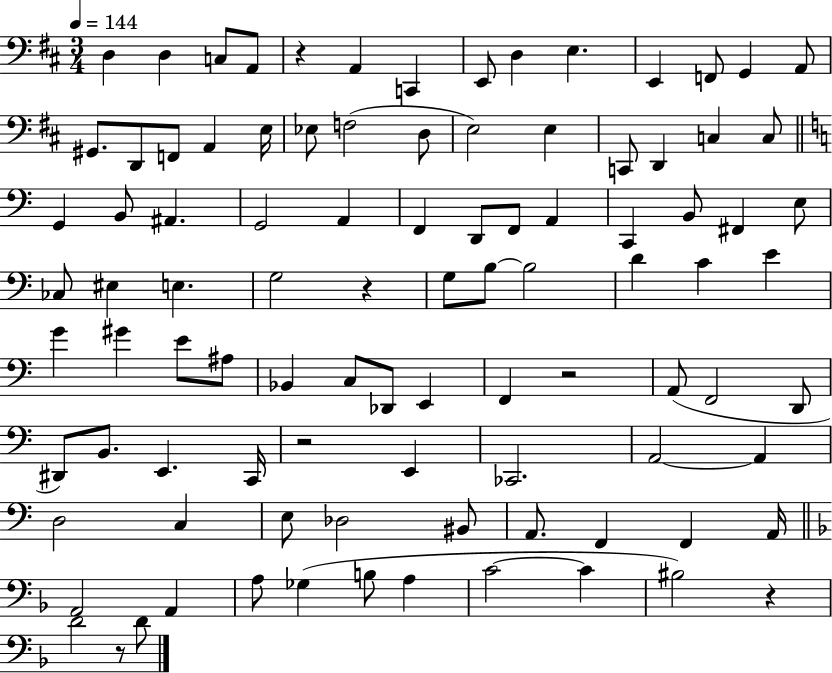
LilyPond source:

{
  \clef bass
  \numericTimeSignature
  \time 3/4
  \key d \major
  \tempo 4 = 144
  d4 d4 c8 a,8 | r4 a,4 c,4 | e,8 d4 e4. | e,4 f,8 g,4 a,8 | \break gis,8. d,8 f,8 a,4 e16 | ees8 f2( d8 | e2) e4 | c,8 d,4 c4 c8 | \break \bar "||" \break \key c \major g,4 b,8 ais,4. | g,2 a,4 | f,4 d,8 f,8 a,4 | c,4 b,8 fis,4 e8 | \break ces8 eis4 e4. | g2 r4 | g8 b8~ b2 | d'4 c'4 e'4 | \break g'4 gis'4 e'8 ais8 | bes,4 c8 des,8 e,4 | f,4 r2 | a,8( f,2 d,8 | \break dis,8) b,8. e,4. c,16 | r2 e,4 | ces,2. | a,2~ a,4 | \break d2 c4 | e8 des2 bis,8 | a,8. f,4 f,4 a,16 | \bar "||" \break \key f \major a,2 a,4 | a8 ges4( b8 a4 | c'2~ c'4 | bis2) r4 | \break d'2 r8 d'8 | \bar "|."
}